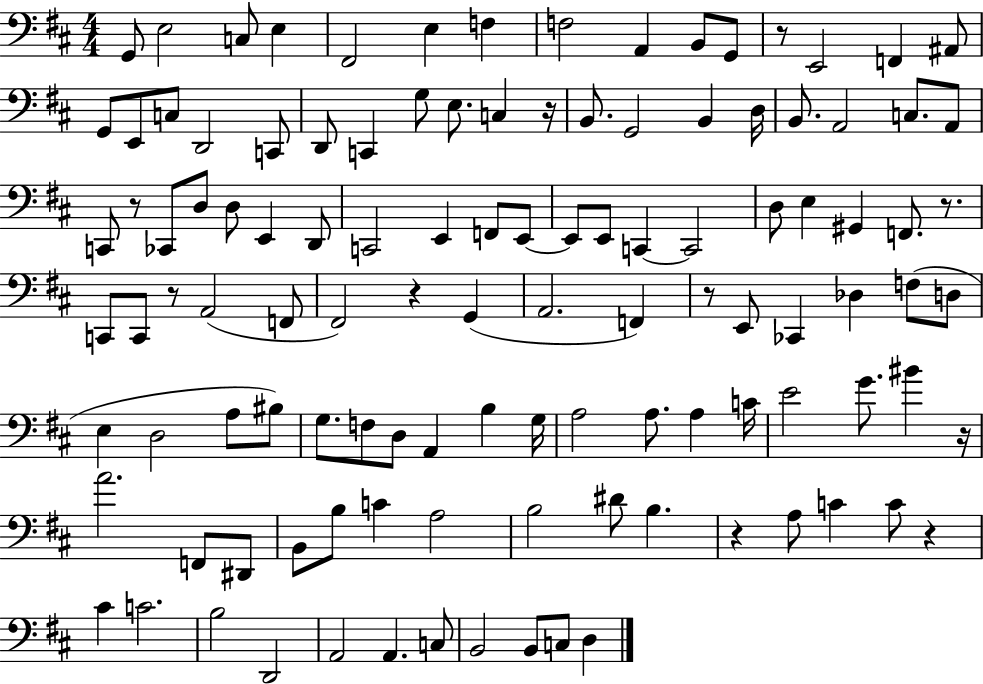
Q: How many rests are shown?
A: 10